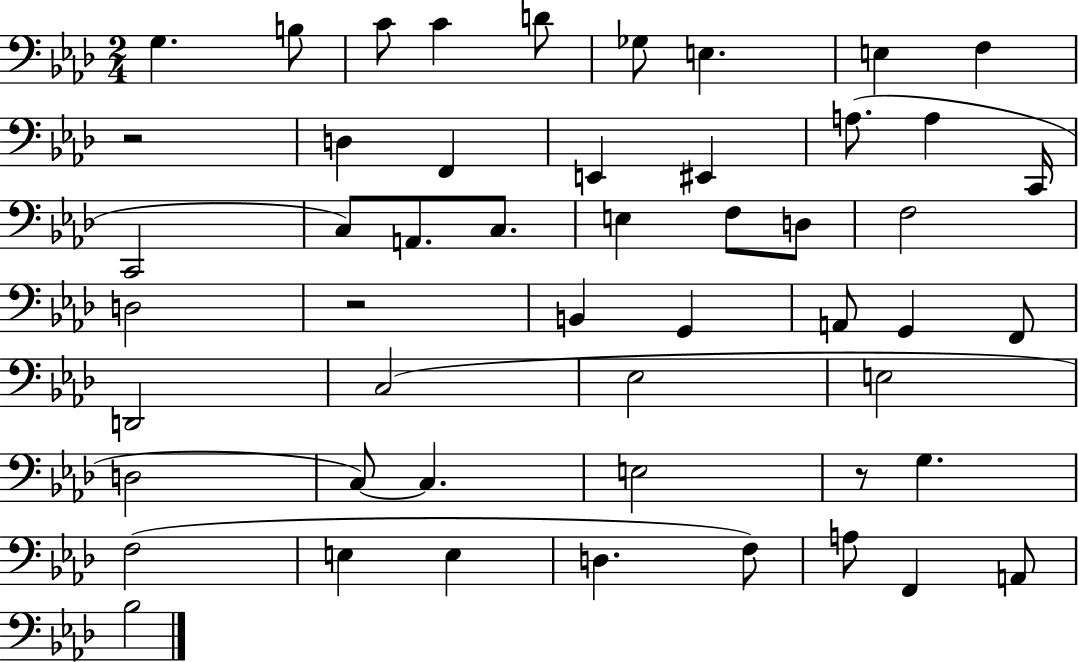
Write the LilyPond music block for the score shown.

{
  \clef bass
  \numericTimeSignature
  \time 2/4
  \key aes \major
  g4. b8 | c'8 c'4 d'8 | ges8 e4. | e4 f4 | \break r2 | d4 f,4 | e,4 eis,4 | a8.( a4 c,16 | \break c,2 | c8) a,8. c8. | e4 f8 d8 | f2 | \break d2 | r2 | b,4 g,4 | a,8 g,4 f,8 | \break d,2 | c2( | ees2 | e2 | \break d2 | c8~) c4. | e2 | r8 g4. | \break f2( | e4 e4 | d4. f8) | a8 f,4 a,8 | \break bes2 | \bar "|."
}